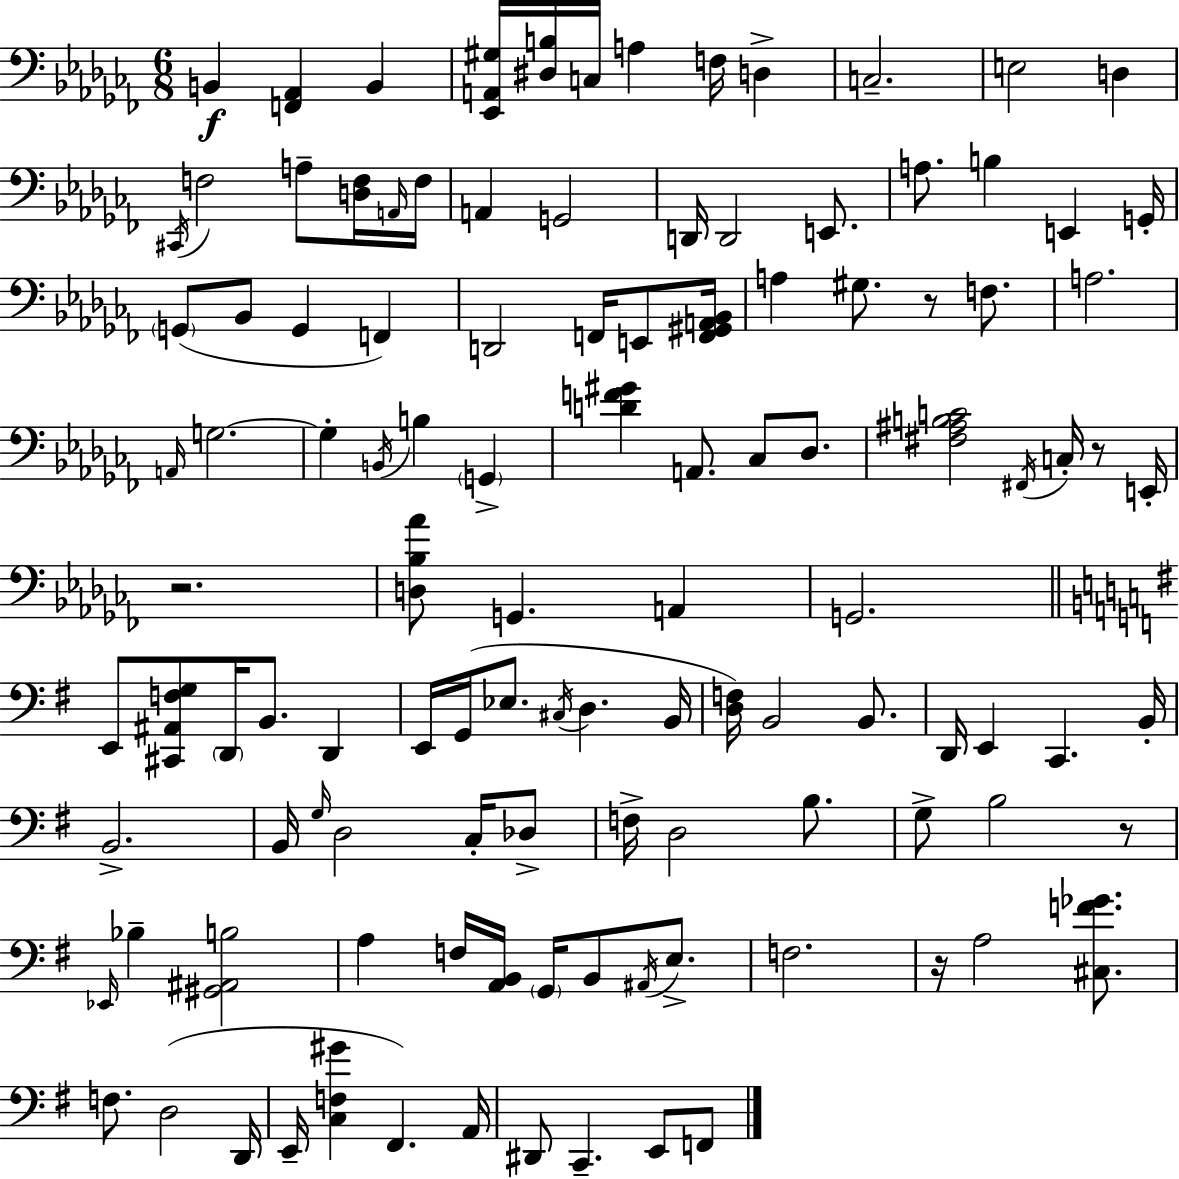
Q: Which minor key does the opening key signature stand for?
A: Ab minor